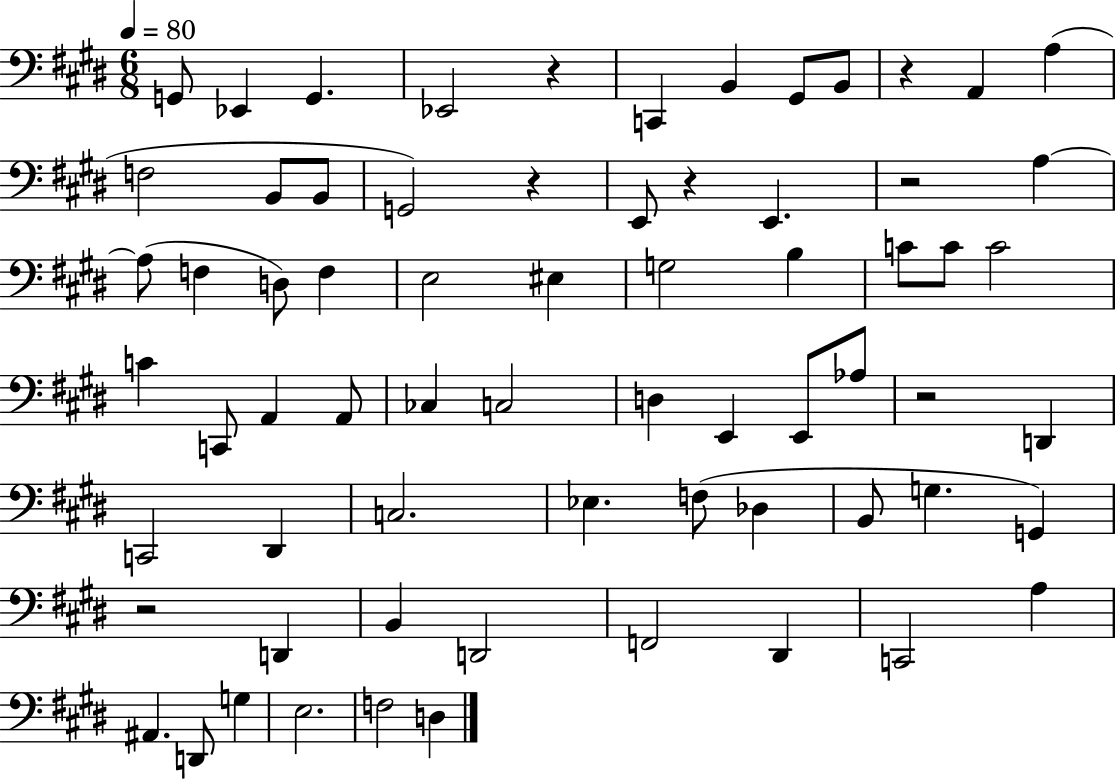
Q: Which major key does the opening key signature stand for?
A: E major